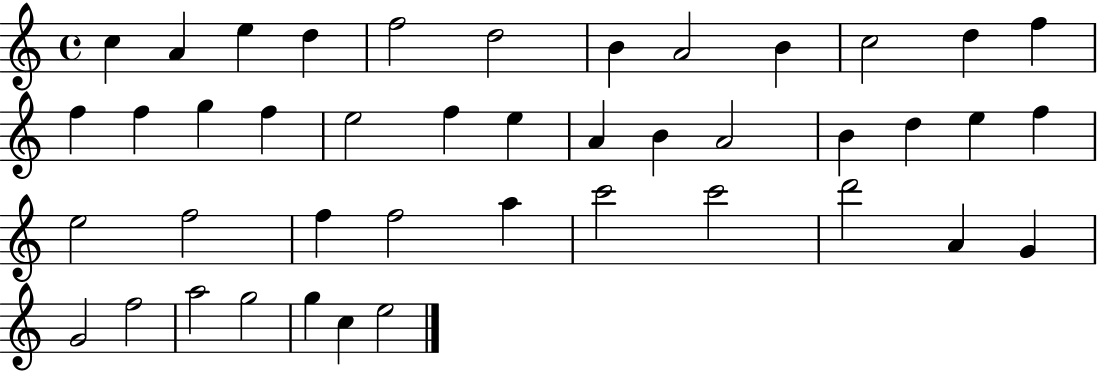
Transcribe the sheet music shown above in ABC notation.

X:1
T:
M:C
L:1/8
K:C
c2 A2 e2 d2 | f4 d4 | B2 A4 B2 | c4 d2 f2 |
f2 f2 g2 f2 | e4 f2 e2 | A2 B2 A4 | B2 d2 e2 f2 |
e4 f4 | f2 f4 a2 | c'4 c'4 | d'4 A2 G2 |
G4 f4 | a4 g4 | g2 c2 e4 |]